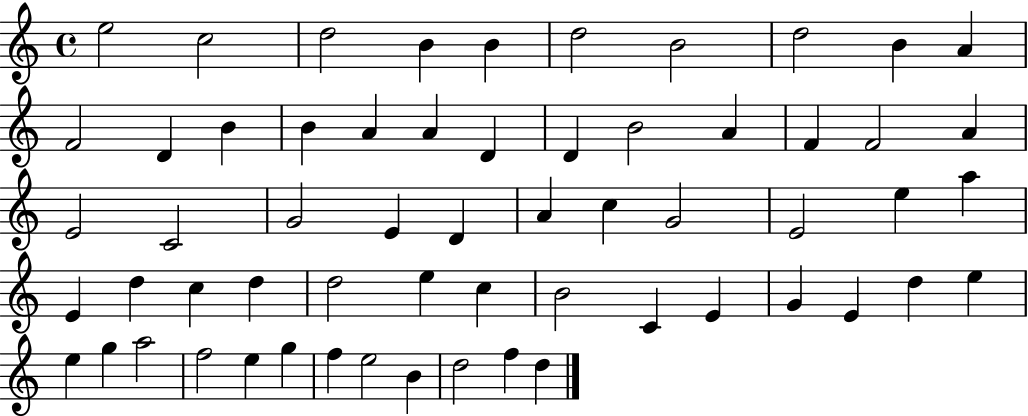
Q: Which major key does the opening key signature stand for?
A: C major